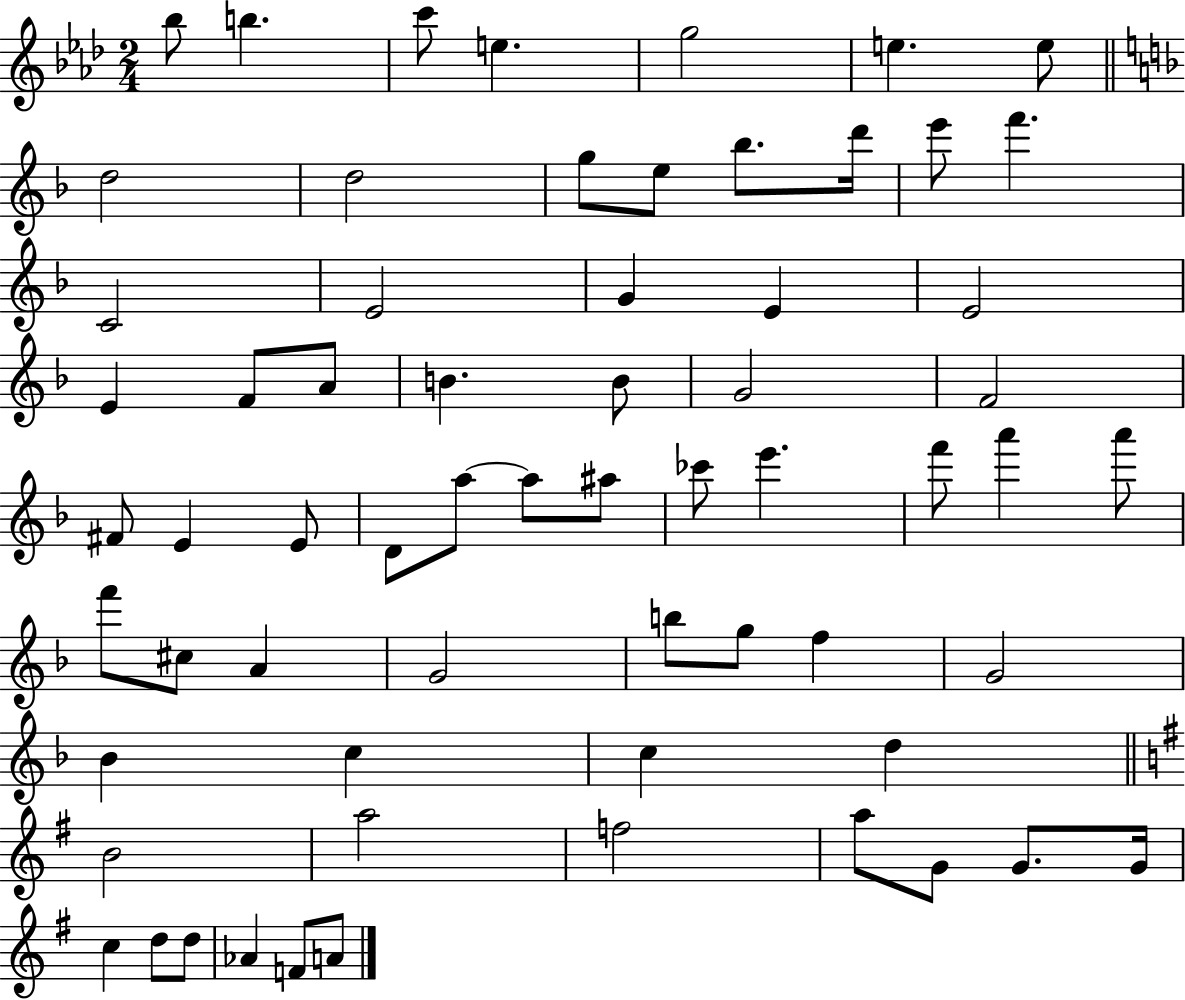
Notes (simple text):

Bb5/e B5/q. C6/e E5/q. G5/h E5/q. E5/e D5/h D5/h G5/e E5/e Bb5/e. D6/s E6/e F6/q. C4/h E4/h G4/q E4/q E4/h E4/q F4/e A4/e B4/q. B4/e G4/h F4/h F#4/e E4/q E4/e D4/e A5/e A5/e A#5/e Cb6/e E6/q. F6/e A6/q A6/e F6/e C#5/e A4/q G4/h B5/e G5/e F5/q G4/h Bb4/q C5/q C5/q D5/q B4/h A5/h F5/h A5/e G4/e G4/e. G4/s C5/q D5/e D5/e Ab4/q F4/e A4/e